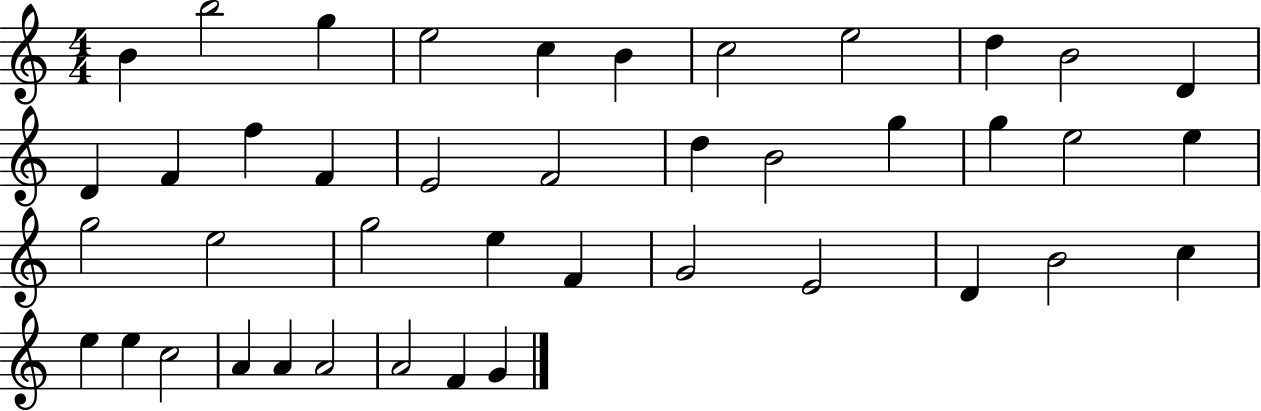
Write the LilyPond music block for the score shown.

{
  \clef treble
  \numericTimeSignature
  \time 4/4
  \key c \major
  b'4 b''2 g''4 | e''2 c''4 b'4 | c''2 e''2 | d''4 b'2 d'4 | \break d'4 f'4 f''4 f'4 | e'2 f'2 | d''4 b'2 g''4 | g''4 e''2 e''4 | \break g''2 e''2 | g''2 e''4 f'4 | g'2 e'2 | d'4 b'2 c''4 | \break e''4 e''4 c''2 | a'4 a'4 a'2 | a'2 f'4 g'4 | \bar "|."
}